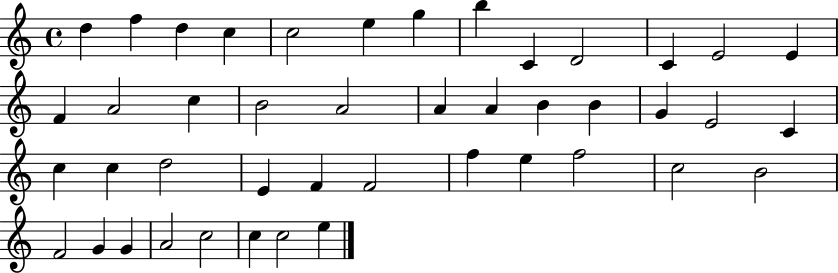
X:1
T:
M:C
L:1/8
K:C
d2 f2 d2 c2 | c4 e2 g2 | b2 C2 D4 | C2 E4 E2 |
F2 A4 c2 | B4 A4 | A2 A2 B2 B2 | G2 E4 C2 |
c2 c2 d4 | E2 F2 F4 | f2 e2 f4 | c4 B4 |
F4 G2 G2 | A4 c4 | c2 c4 e2 |]